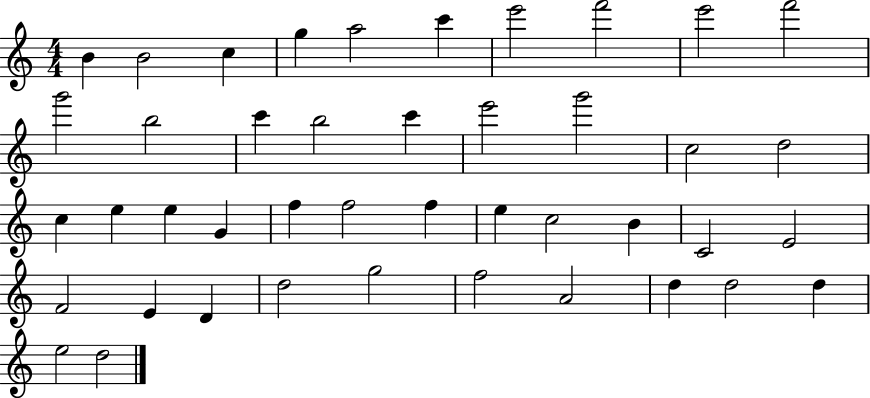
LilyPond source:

{
  \clef treble
  \numericTimeSignature
  \time 4/4
  \key c \major
  b'4 b'2 c''4 | g''4 a''2 c'''4 | e'''2 f'''2 | e'''2 f'''2 | \break g'''2 b''2 | c'''4 b''2 c'''4 | e'''2 g'''2 | c''2 d''2 | \break c''4 e''4 e''4 g'4 | f''4 f''2 f''4 | e''4 c''2 b'4 | c'2 e'2 | \break f'2 e'4 d'4 | d''2 g''2 | f''2 a'2 | d''4 d''2 d''4 | \break e''2 d''2 | \bar "|."
}